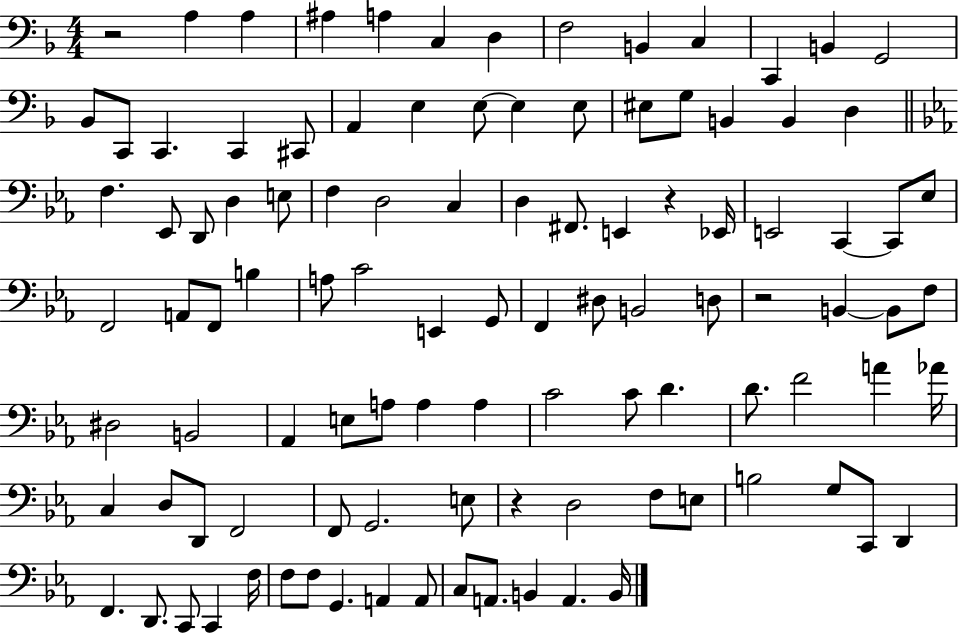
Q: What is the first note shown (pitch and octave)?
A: A3